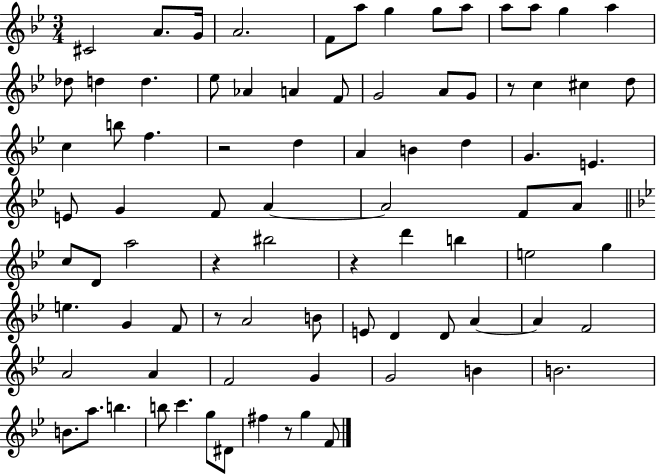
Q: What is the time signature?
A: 3/4